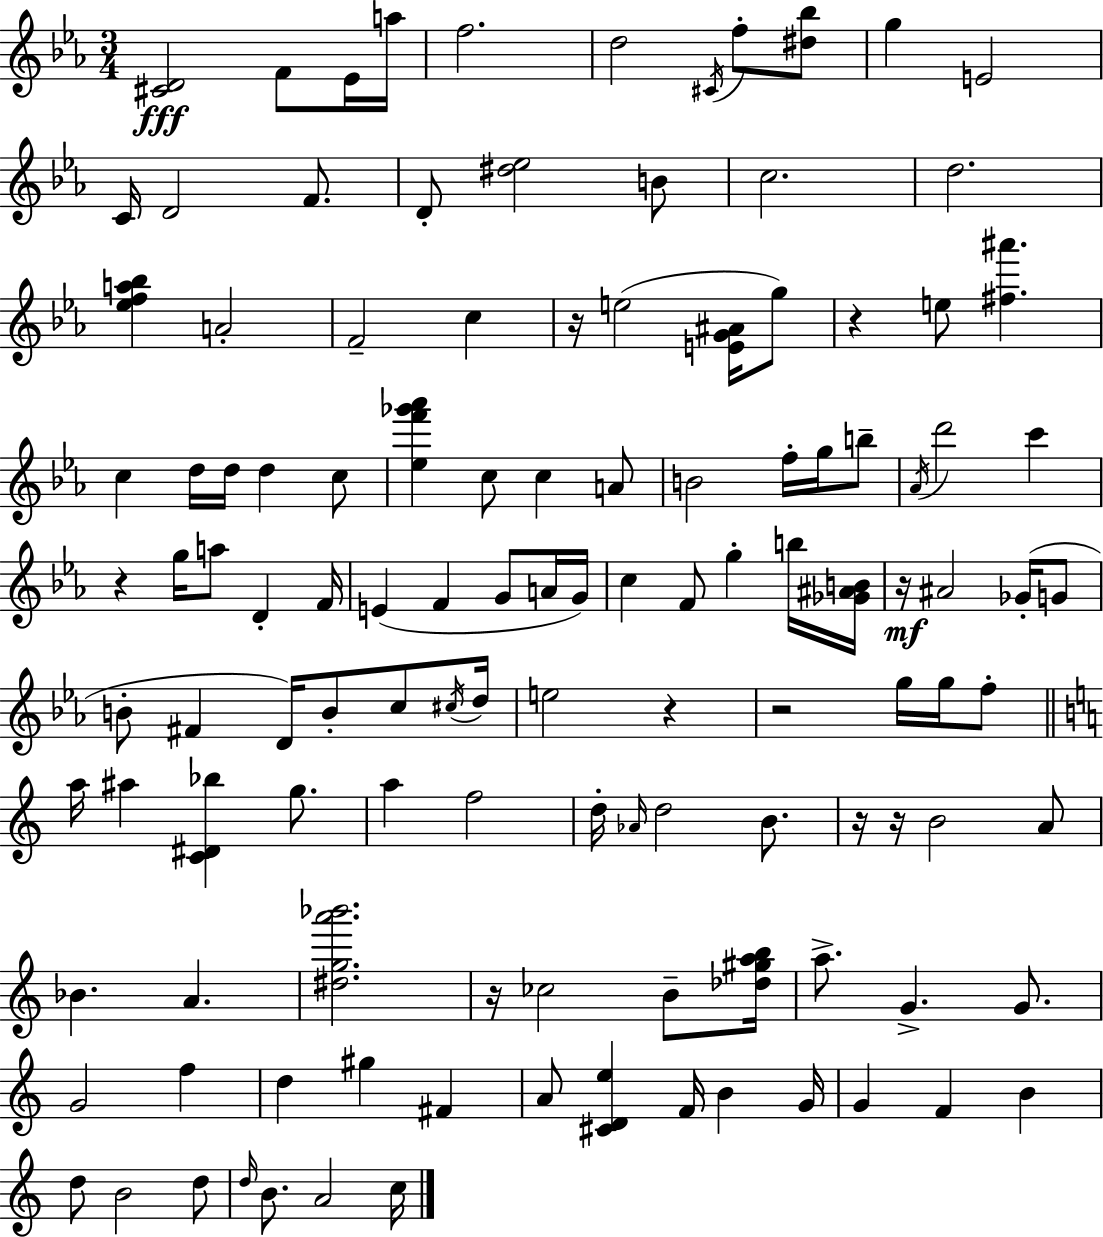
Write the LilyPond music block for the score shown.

{
  \clef treble
  \numericTimeSignature
  \time 3/4
  \key ees \major
  <cis' d'>2\fff f'8 ees'16 a''16 | f''2. | d''2 \acciaccatura { cis'16 } f''8-. <dis'' bes''>8 | g''4 e'2 | \break c'16 d'2 f'8. | d'8-. <dis'' ees''>2 b'8 | c''2. | d''2. | \break <ees'' f'' a'' bes''>4 a'2-. | f'2-- c''4 | r16 e''2( <e' g' ais'>16 g''8) | r4 e''8 <fis'' ais'''>4. | \break c''4 d''16 d''16 d''4 c''8 | <ees'' f''' ges''' aes'''>4 c''8 c''4 a'8 | b'2 f''16-. g''16 b''8-- | \acciaccatura { aes'16 } d'''2 c'''4 | \break r4 g''16 a''8 d'4-. f'16 | e'4( f'4 g'8 a'16 g'16) | c''4 f'8 g''4-. b''16 <ges' ais' b'>16 | r16\mf ais'2 ges'16-.( g'8 | \break b'8-. fis'4 d'16) b'8-. c''8 \acciaccatura { cis''16 } d''16 | e''2 r4 | r2 g''16 g''16 f''8-. | \bar "||" \break \key c \major a''16 ais''4 <c' dis' bes''>4 g''8. | a''4 f''2 | d''16-. \grace { aes'16 } d''2 b'8. | r16 r16 b'2 a'8 | \break bes'4. a'4. | <dis'' g'' a''' bes'''>2. | r16 ces''2 b'8-- <des'' gis'' a'' b''>16 | a''8.-> g'4.-> g'8. | \break g'2 f''4 | d''4 gis''4 fis'4 | a'8 <cis' d' e''>4 f'16 b'4 g'16 | g'4 f'4 b'4 | \break d''8 b'2 d''8 | \grace { d''16 } b'8. a'2 c''16 | \bar "|."
}